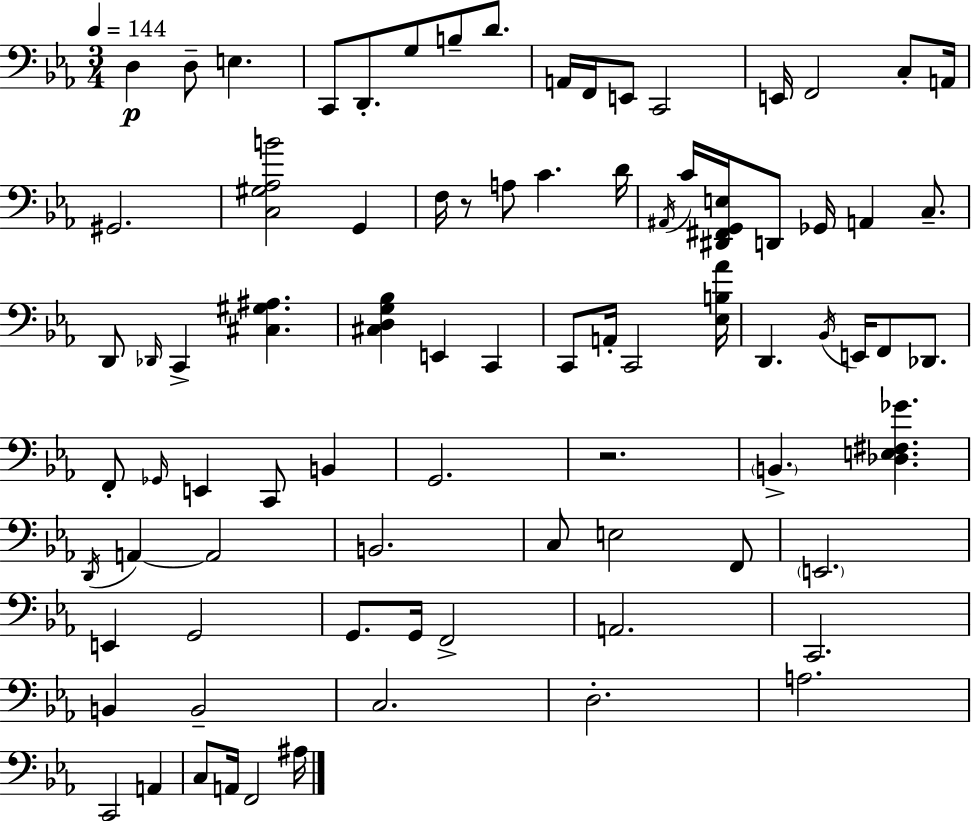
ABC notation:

X:1
T:
M:3/4
L:1/8
Q:1/4=144
K:Cm clef=bass
!p!D,2 !tenuto!D, =E,3 | C,, .D,,3/2 G, !tenuto!=B, D3/2 | =A,,/2 F,,/2 =E,, C,,4 | =E,,/2 F,,4 .C, =A,,/2 |
^G,,6 | [C,^G,A,=B]4 =G,,2 | F,/2 z =A, C3 D/2 | {/^A,,/2} C/2 [^D,,^F,,G,,=E,]/2 =D,, _G,,/2 =A,,2 !tenuto!C,3/2 |
D,, {_D,,/2} !accent!C,,2 [^C,^G,^A,]3 | [^C,D,G,B,]2 =E,,2 =C,,2 | C,, .=A,,/2 C,,4 [E,=B,_A]/2 | D,,3 {/B,,/2} =E,,/2 F,, _D,,3/2 |
.F,, {_G,,/2} =E,,2 C,, =B,,2 | G,,6 | z6 | !accent!=B,,3 [_D,=E,^F,_G]3 |
{/D,,/2} =A,,2- =A,,4 | =B,,6 | C, =E,4 F,, | =E,,6 |
=E,,2 G,,4 | G,,3/2 G,,/2 !accent!F,,4 | =A,,6 | C,,6 |
=B,,2 !tenuto!=B,,4 | C,6 | .D,6 | =A,6 |
C,,4 =A,,2 | C, =A,,/2 F,,4 ^A,/2 |]